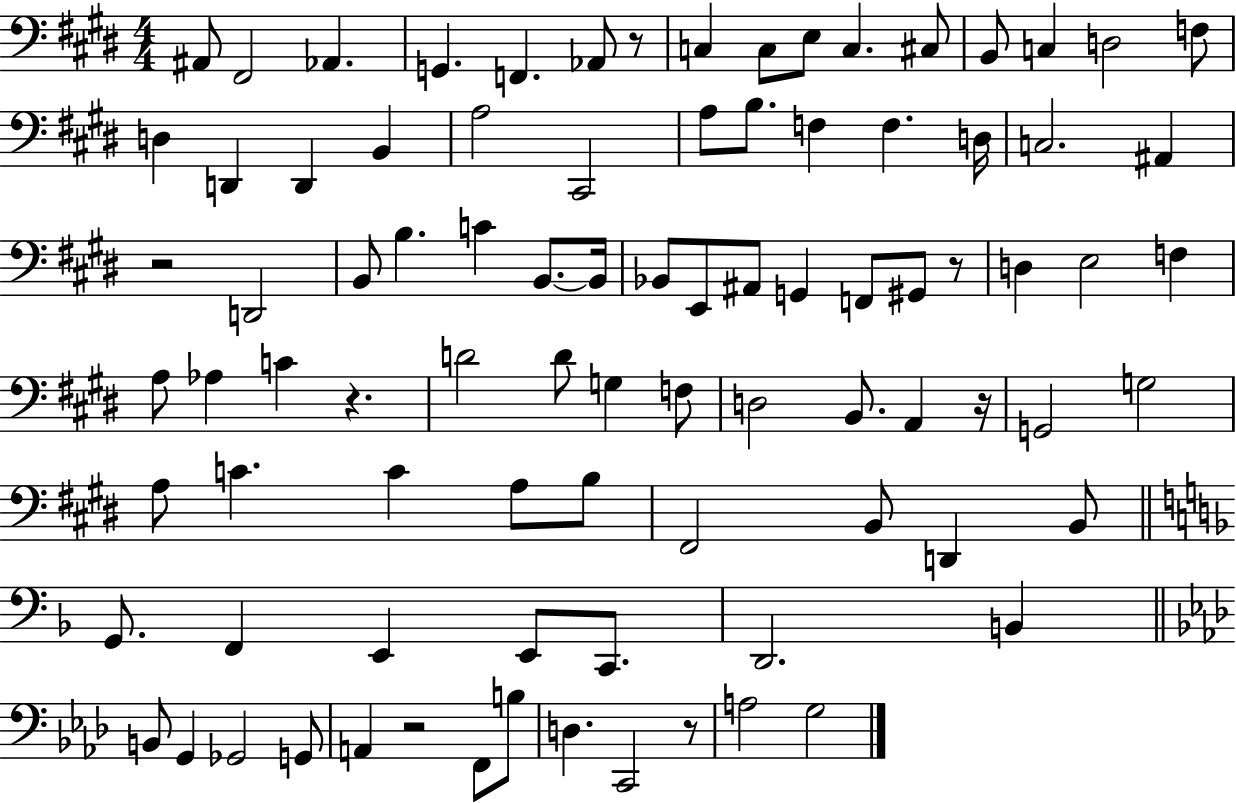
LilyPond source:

{
  \clef bass
  \numericTimeSignature
  \time 4/4
  \key e \major
  ais,8 fis,2 aes,4. | g,4. f,4. aes,8 r8 | c4 c8 e8 c4. cis8 | b,8 c4 d2 f8 | \break d4 d,4 d,4 b,4 | a2 cis,2 | a8 b8. f4 f4. d16 | c2. ais,4 | \break r2 d,2 | b,8 b4. c'4 b,8.~ b,16 | bes,8 e,8 ais,8 g,4 f,8 gis,8 r8 | d4 e2 f4 | \break a8 aes4 c'4 r4. | d'2 d'8 g4 f8 | d2 b,8. a,4 r16 | g,2 g2 | \break a8 c'4. c'4 a8 b8 | fis,2 b,8 d,4 b,8 | \bar "||" \break \key f \major g,8. f,4 e,4 e,8 c,8. | d,2. b,4 | \bar "||" \break \key aes \major b,8 g,4 ges,2 g,8 | a,4 r2 f,8 b8 | d4. c,2 r8 | a2 g2 | \break \bar "|."
}